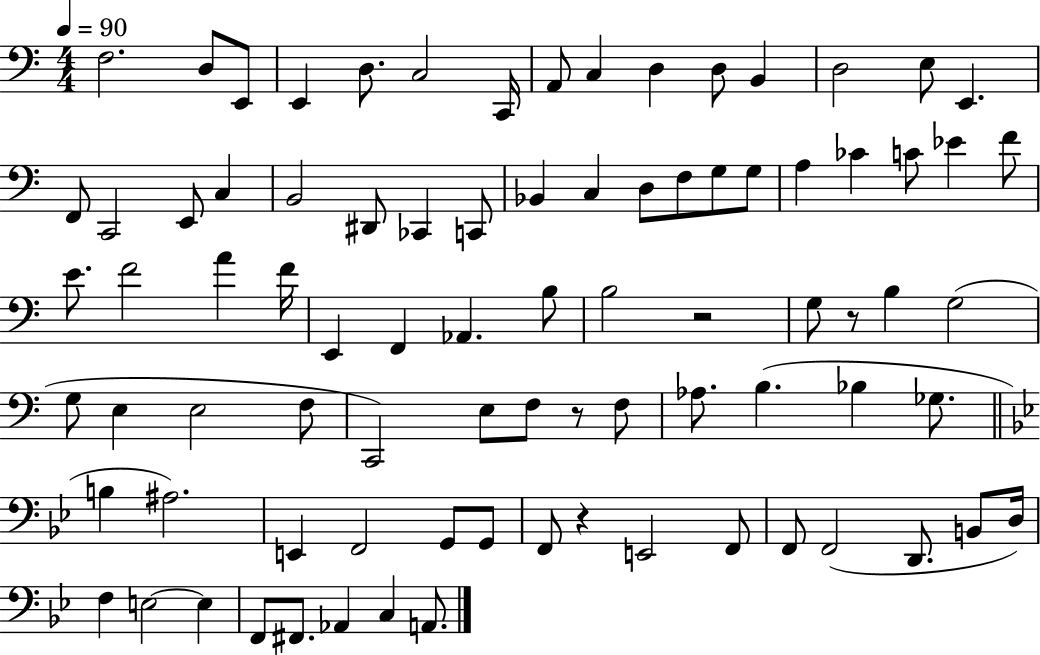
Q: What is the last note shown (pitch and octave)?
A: A2